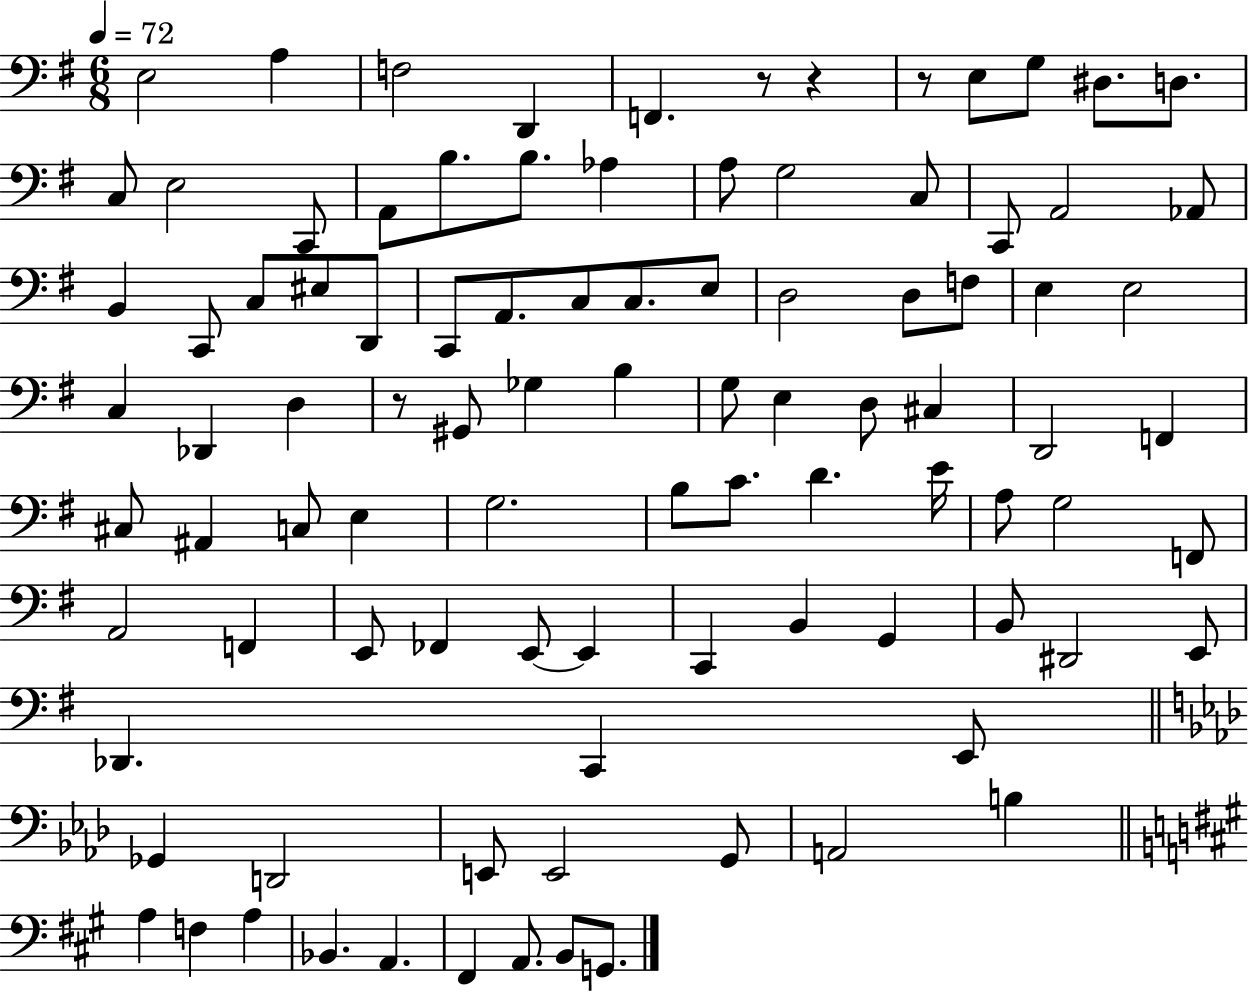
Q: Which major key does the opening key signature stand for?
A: G major